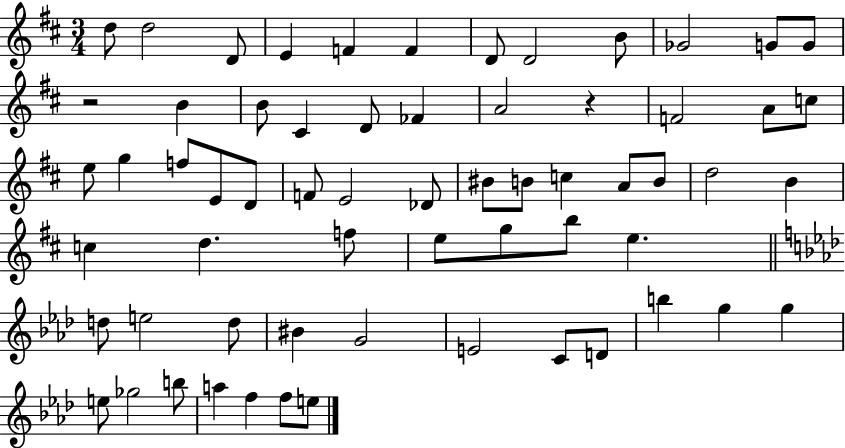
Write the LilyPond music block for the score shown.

{
  \clef treble
  \numericTimeSignature
  \time 3/4
  \key d \major
  d''8 d''2 d'8 | e'4 f'4 f'4 | d'8 d'2 b'8 | ges'2 g'8 g'8 | \break r2 b'4 | b'8 cis'4 d'8 fes'4 | a'2 r4 | f'2 a'8 c''8 | \break e''8 g''4 f''8 e'8 d'8 | f'8 e'2 des'8 | bis'8 b'8 c''4 a'8 b'8 | d''2 b'4 | \break c''4 d''4. f''8 | e''8 g''8 b''8 e''4. | \bar "||" \break \key f \minor d''8 e''2 d''8 | bis'4 g'2 | e'2 c'8 d'8 | b''4 g''4 g''4 | \break e''8 ges''2 b''8 | a''4 f''4 f''8 e''8 | \bar "|."
}